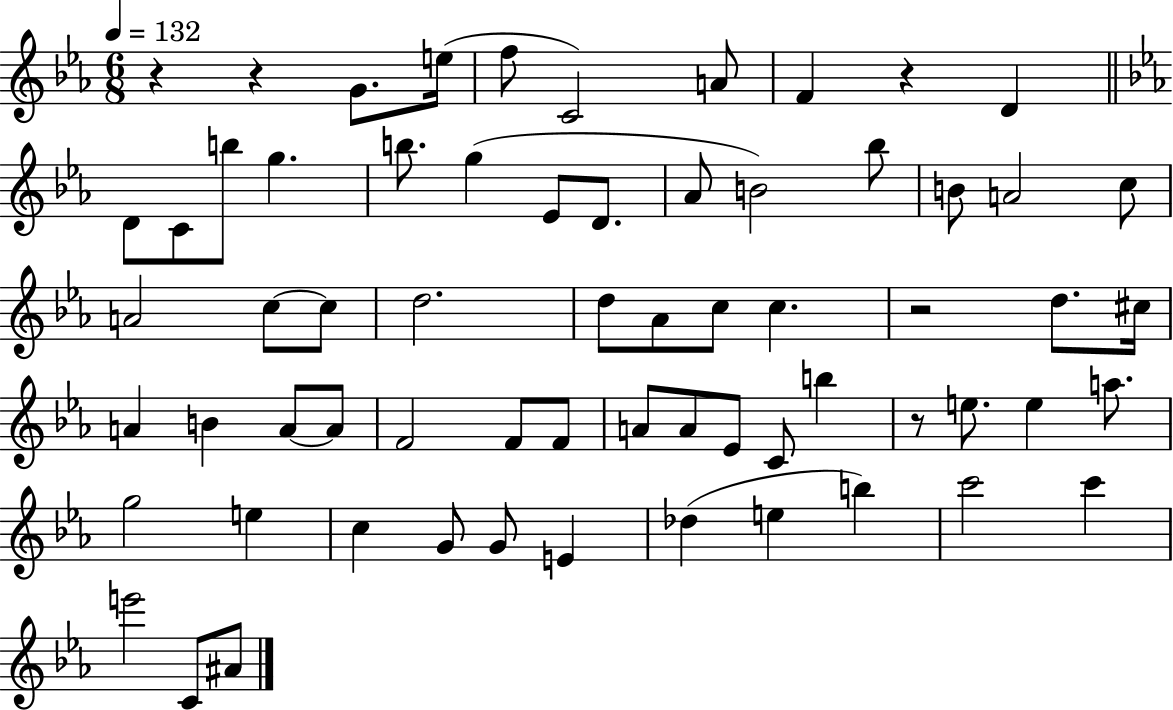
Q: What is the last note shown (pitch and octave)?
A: A#4